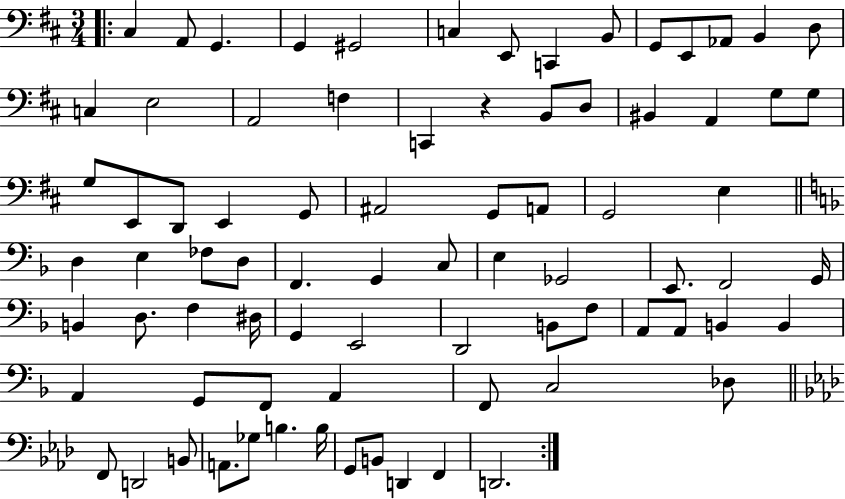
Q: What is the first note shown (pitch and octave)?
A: C#3